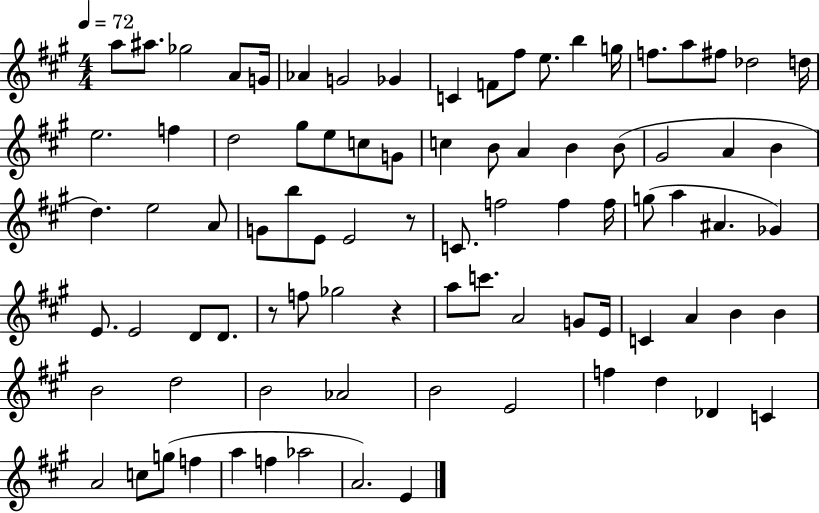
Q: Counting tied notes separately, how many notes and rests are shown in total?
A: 86